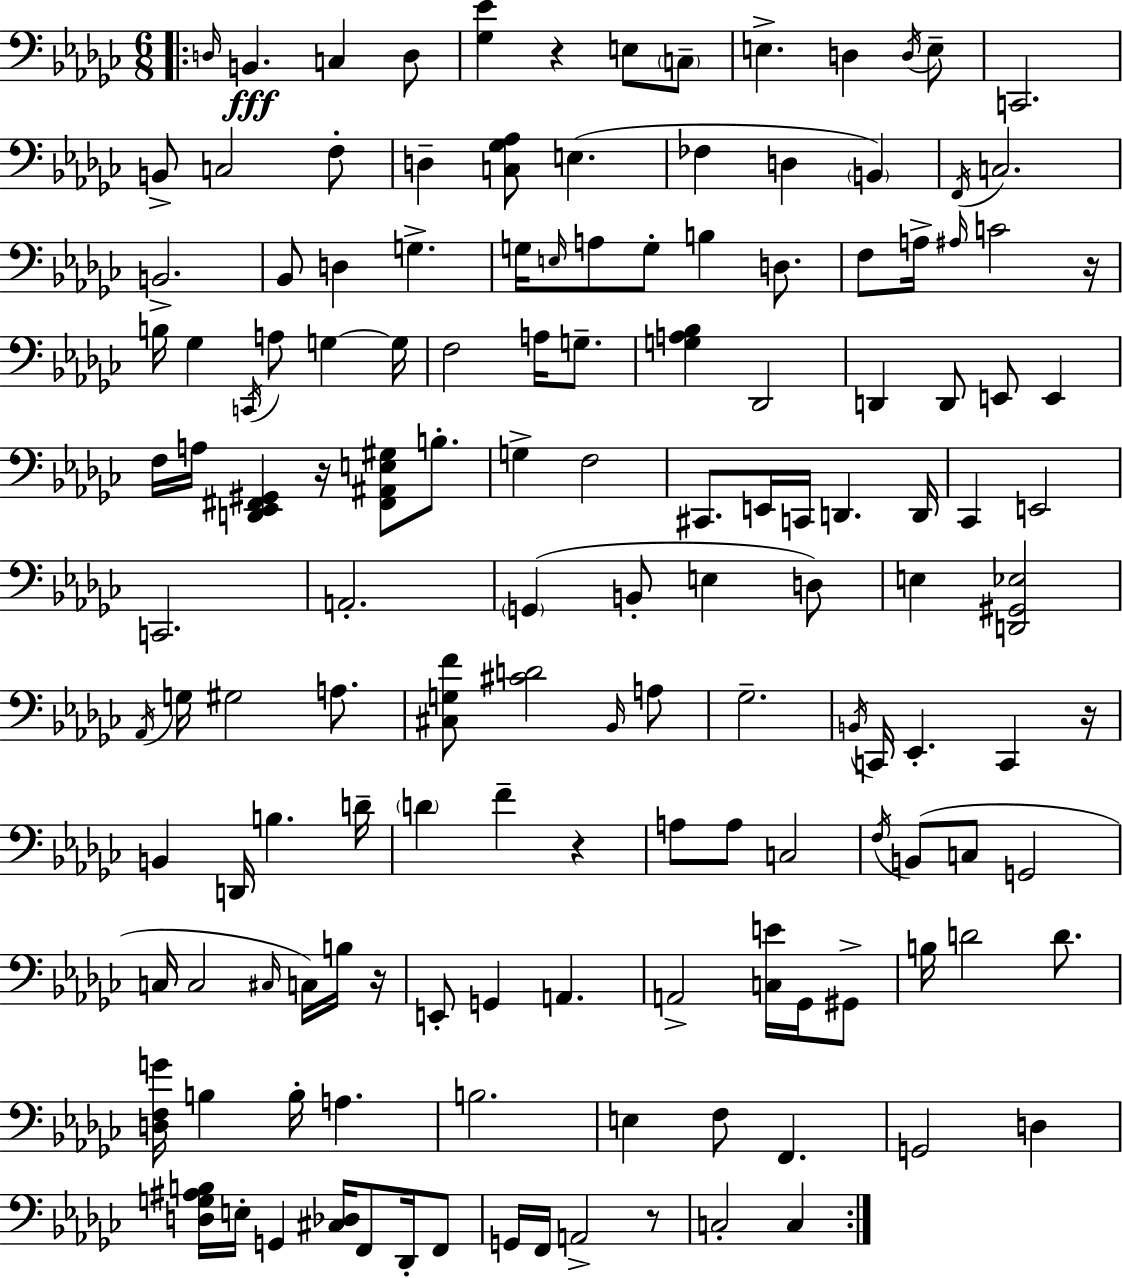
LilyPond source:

{
  \clef bass
  \numericTimeSignature
  \time 6/8
  \key ees \minor
  \repeat volta 2 { \bar ".|:" \grace { d16 }\fff b,4. c4 d8 | <ges ees'>4 r4 e8 \parenthesize c8-- | e4.-> d4 \acciaccatura { d16 } e8-- | c,2. | \break b,8-> c2 f8-. | d4-- <c ges aes>8 e4.( | fes4 d4 \parenthesize b,4) | \acciaccatura { f,16 } c2. | \break b,2.-> | bes,8 d4 g4.-> | g16 \grace { e16 } a8 g8-. b4 d8. | f8 a16-> \grace { ais16 } c'2 r16 | \break b16 ges4 \acciaccatura { c,16 } a8 g4~ g16 | f2 a16 g8.-- | <g a bes>4 des,2 | d,4 d,8 e,8 e,4 | \break f16 a16 <d, ees, fis, gis,>4 r16 <fis, ais, e gis>8 b8.-. | g4-> f2 | cis,8. e,16 c,16 d,4. d,16 | ces,4 e,2 | \break c,2. | a,2.-. | \parenthesize g,4( b,8-. e4 d8) | e4 <d, gis, ees>2 | \break \acciaccatura { aes,16 } g16 gis2 a8. | <cis g f'>8 <cis' d'>2 \grace { bes,16 } a8 | ges2.-- | \acciaccatura { b,16 } c,16 ees,4.-. c,4 r16 | \break b,4 d,16 b4. d'16-- | \parenthesize d'4 f'4-- r4 | a8 a8 c2 | \acciaccatura { f16 } b,8( c8 g,2 | \break c16 c2 \grace { cis16 }) c16 b16 r16 | e,8-. g,4 a,4. | a,2-> <c e'>16 ges,16 gis,8-> | b16 d'2 d'8. | \break <d f g'>16 b4 b16-. a4. | b2. | e4 f8 f,4. | g,2 d4 | \break <d g ais b>16 e16-. g,4 <cis des>16 f,8 des,16-. f,8 | g,16 f,16 a,2-> r8 | c2-. c4 | }
}